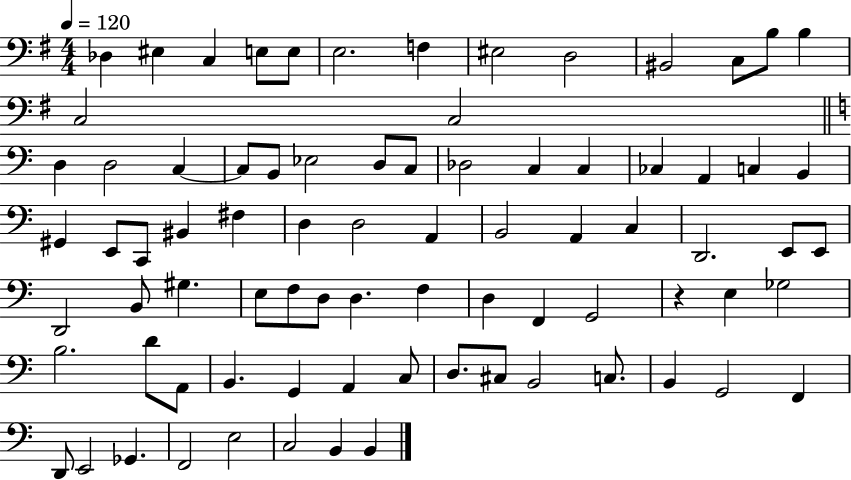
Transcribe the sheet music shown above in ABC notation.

X:1
T:
M:4/4
L:1/8
Q:1/4=120
K:G clef=bass
_D,2 ^E,2 C,2 =E, =E, | E,6 =F,2 | ^E,4 D,4 | ^B,,4 C, =B, =B,2 |
C,4 C,4 ||
K:C clef=bass
D,2 D,4 C,2- | C, B,, _E,4 D, C, | _D,4 C,2 C,2 | _C,2 A,,2 =C,2 B,,2 |
^G,,2 E,, C,, ^B,,2 ^F,2 | D,2 D,4 A,,2 | B,,4 A,,2 C,2 | D,,6 E,, E,, |
D,,4 B,, ^G,3 | E, F, D, D,3 F,2 | D,2 F,,2 G,,4 | z2 E,2 _G,4 |
B,6 D A,, | B,,3 G,,2 A,,2 C, | D,3/2 ^C, B,,4 =C,3/2 | B,,2 G,,4 F,,2 |
D,, E,,4 _G,,3 | F,,4 E,4 | C,4 B,,2 B,,2 |]